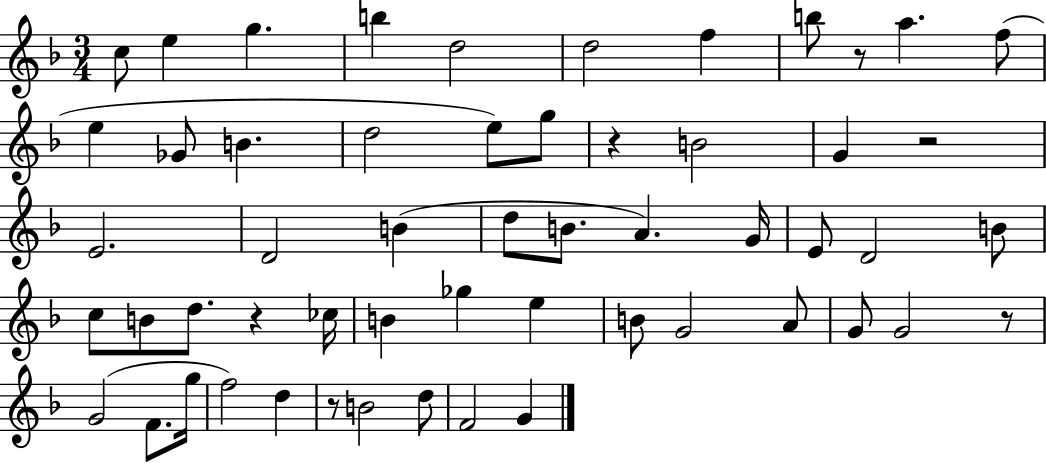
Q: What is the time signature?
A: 3/4